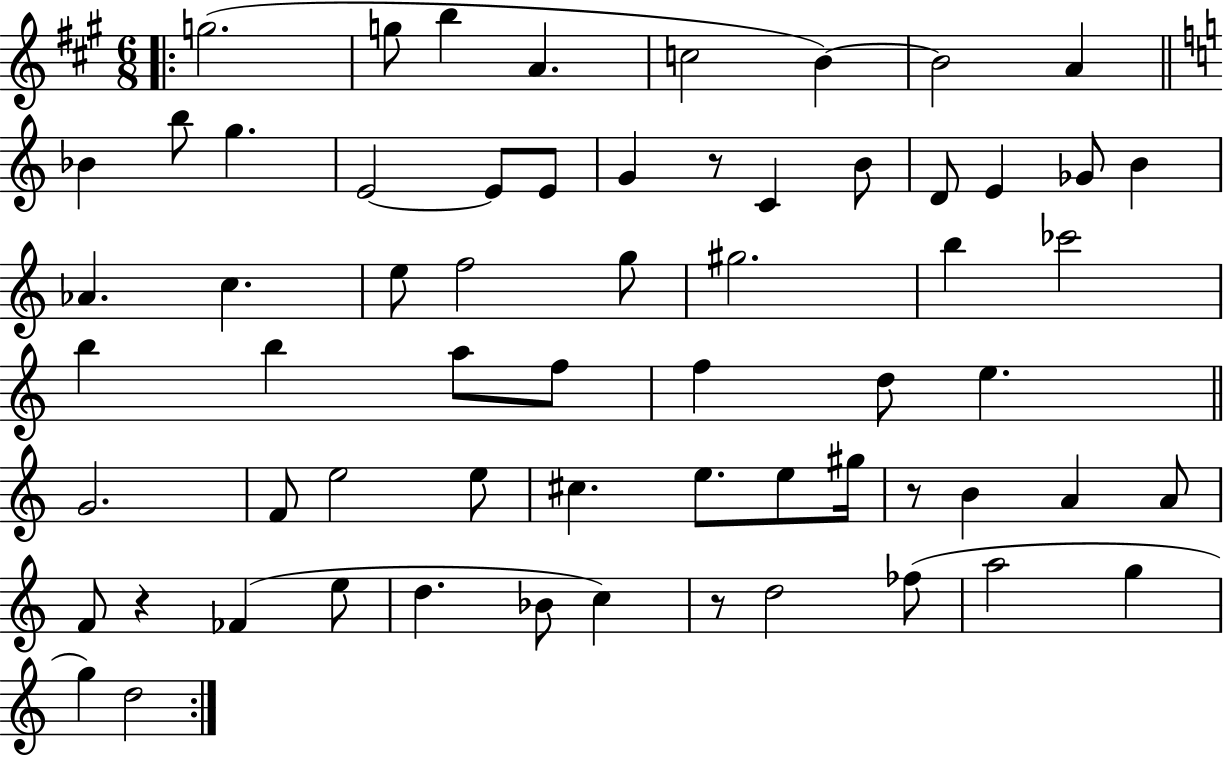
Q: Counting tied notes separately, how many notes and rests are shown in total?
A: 63